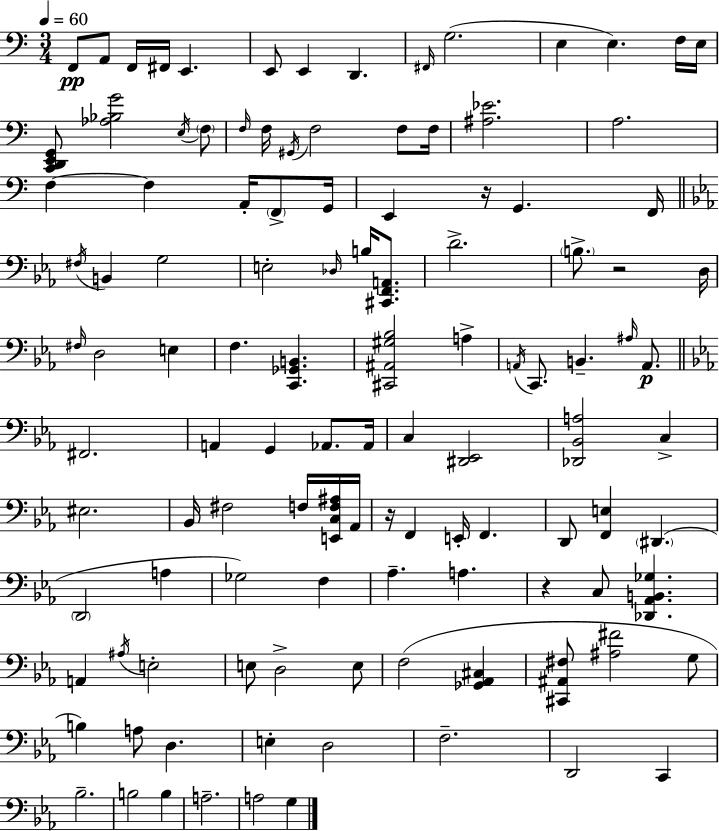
{
  \clef bass
  \numericTimeSignature
  \time 3/4
  \key c \major
  \tempo 4 = 60
  f,8\pp a,8 f,16 fis,16 e,4. | e,8 e,4 d,4. | \grace { fis,16 } g2.( | e4 e4.) f16 e16 | \break <c, d, e, g,>8 <aes bes g'>2 \acciaccatura { e16 } \parenthesize f8 | \grace { f16 } f16 \acciaccatura { gis,16 } f2 f8 f16 | <ais ees'>2. | a2. | \break f4~ f4 a,16-. \parenthesize f,8-> g,16 | e,4 r16 g,4. f,16 | \bar "||" \break \key c \minor \acciaccatura { fis16 } b,4 g2 | e2-. \grace { des16 } b16 <cis, f, a,>8. | d'2.-> | \parenthesize b8.-> r2 d16 | \break \grace { fis16 } d2 e4 | f4. <c, ges, b,>4. | <cis, ais, gis bes>2 a4-> | \acciaccatura { a,16 } c,8. b,4.-- \grace { ais16 } a,8.\p | \break \bar "||" \break \key c \minor fis,2. | a,4 g,4 aes,8. aes,16 | c4 <dis, ees,>2 | <des, bes, a>2 c4-> | \break eis2. | bes,16 fis2 f16 <e, c f ais>16 aes,16 | r16 f,4 e,16-. f,4. | d,8 <f, e>4 \parenthesize dis,4.( | \break \parenthesize d,2 a4 | ges2) f4 | aes4.-- a4. | r4 c8 <des, aes, b, ges>4. | \break a,4 \acciaccatura { ais16 } e2-. | e8 d2-> e8 | f2( <ges, aes, cis>4 | <cis, ais, fis>8 <ais fis'>2 g8 | \break b4) a8 d4. | e4-. d2 | f2.-- | d,2 c,4 | \break bes2.-- | b2 b4 | a2.-- | a2 g4 | \break \bar "|."
}